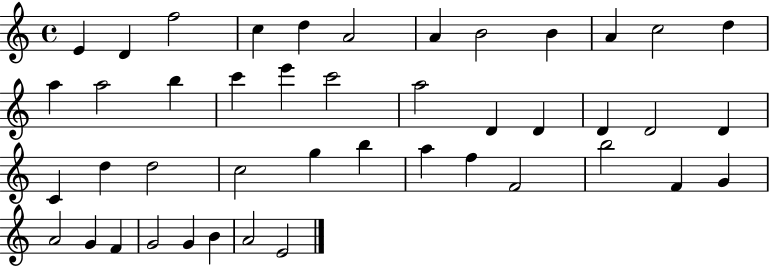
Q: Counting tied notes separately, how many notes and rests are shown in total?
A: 44